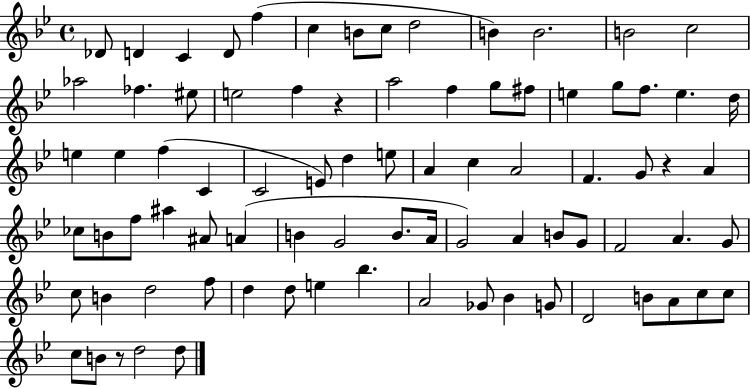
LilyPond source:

{
  \clef treble
  \time 4/4
  \defaultTimeSignature
  \key bes \major
  des'8 d'4 c'4 d'8 f''4( | c''4 b'8 c''8 d''2 | b'4) b'2. | b'2 c''2 | \break aes''2 fes''4. eis''8 | e''2 f''4 r4 | a''2 f''4 g''8 fis''8 | e''4 g''8 f''8. e''4. d''16 | \break e''4 e''4 f''4( c'4 | c'2 e'8) d''4 e''8 | a'4 c''4 a'2 | f'4. g'8 r4 a'4 | \break ces''8 b'8 f''8 ais''4 ais'8 a'4( | b'4 g'2 b'8. a'16 | g'2) a'4 b'8 g'8 | f'2 a'4. g'8 | \break c''8 b'4 d''2 f''8 | d''4 d''8 e''4 bes''4. | a'2 ges'8 bes'4 g'8 | d'2 b'8 a'8 c''8 c''8 | \break c''8 b'8 r8 d''2 d''8 | \bar "|."
}